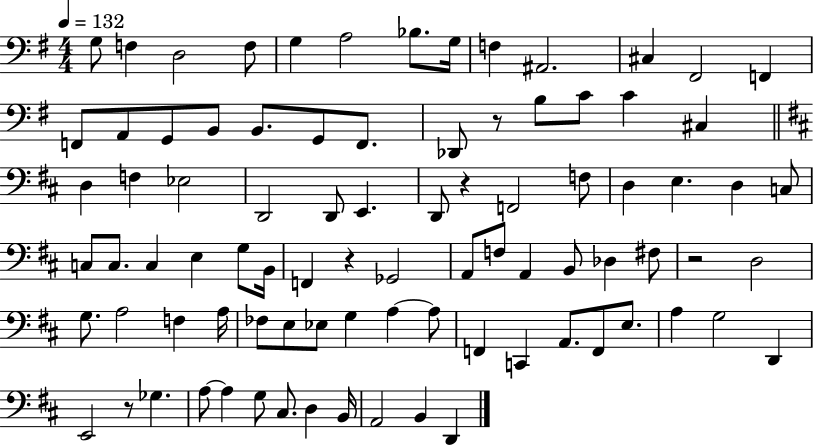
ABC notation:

X:1
T:
M:4/4
L:1/8
Q:1/4=132
K:G clef=bass
G, =F,2 D,4 =F, | G,2 A,4 _B,3/2 G,/2 | =F,2 ^A,,6 | ^C,2 F,,4 =F,,2 |
=F,, A,, G,, B,, B,,3/2 G,, =F,,3/2 | _D,, z B, C C2 ^C,2 ||
K:Bm clef=bass
D,2 =F,2 _E,4 | D,,4 D,, E,,3 | D,, z2 =F,,4 =F, | D,2 E,3 D,2 =C, |
=C, =C,3/2 =C,2 E,2 G, B,,/2 | =F,,2 z2 _G,,4 | A,, =F, A,,2 B,, _D,2 ^F, | z4 D,4 |
G,3/2 A,4 =F,2 A,/2 | _F, E, _E, G,2 A,2- A, | =F,,2 =C,,2 A,,3/2 =F,, E,3/2 | A,2 G,4 D,,2 |
E,,4 z _G,3 | A,- A,2 G, C,3/2 D,2 B,,/2 | A,,4 B,,2 D,,2 |]